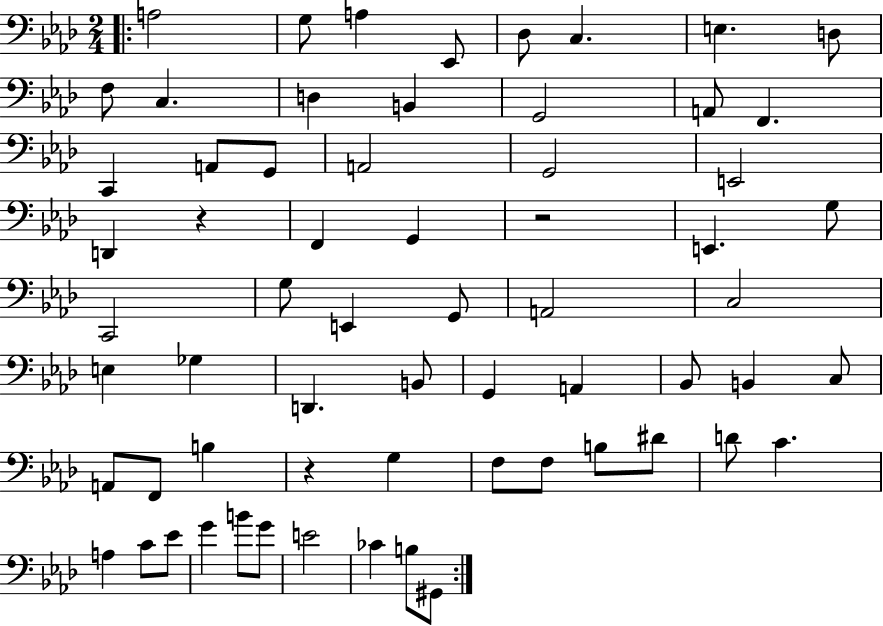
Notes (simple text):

A3/h G3/e A3/q Eb2/e Db3/e C3/q. E3/q. D3/e F3/e C3/q. D3/q B2/q G2/h A2/e F2/q. C2/q A2/e G2/e A2/h G2/h E2/h D2/q R/q F2/q G2/q R/h E2/q. G3/e C2/h G3/e E2/q G2/e A2/h C3/h E3/q Gb3/q D2/q. B2/e G2/q A2/q Bb2/e B2/q C3/e A2/e F2/e B3/q R/q G3/q F3/e F3/e B3/e D#4/e D4/e C4/q. A3/q C4/e Eb4/e G4/q B4/e G4/e E4/h Cb4/q B3/e G#2/e